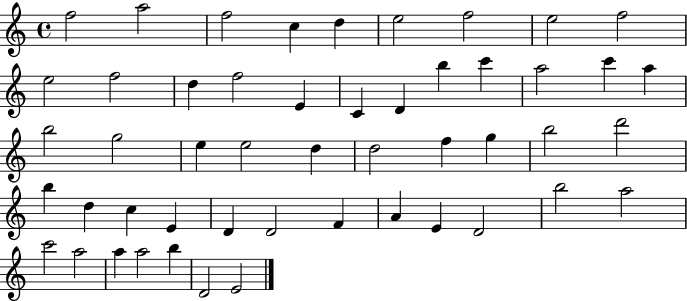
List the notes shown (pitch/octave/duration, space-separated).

F5/h A5/h F5/h C5/q D5/q E5/h F5/h E5/h F5/h E5/h F5/h D5/q F5/h E4/q C4/q D4/q B5/q C6/q A5/h C6/q A5/q B5/h G5/h E5/q E5/h D5/q D5/h F5/q G5/q B5/h D6/h B5/q D5/q C5/q E4/q D4/q D4/h F4/q A4/q E4/q D4/h B5/h A5/h C6/h A5/h A5/q A5/h B5/q D4/h E4/h